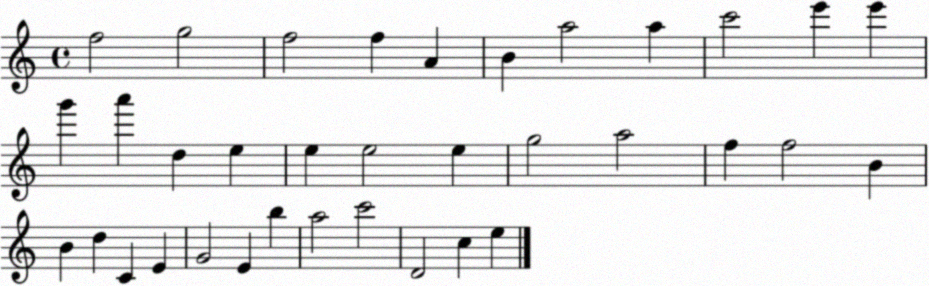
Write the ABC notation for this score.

X:1
T:
M:C
L:1/8
K:C
f4 g4 | f4 f2 A2 | B2 a4 a2 | c'4 e'2 e'2 |
g'2 a'2 d2 e2 | e2 e4 e2 | g4 a4 | f2 f4 B2 |
B2 d2 C2 E2 | G4 E2 b2 | a4 c'4 | D4 c2 e2 |]